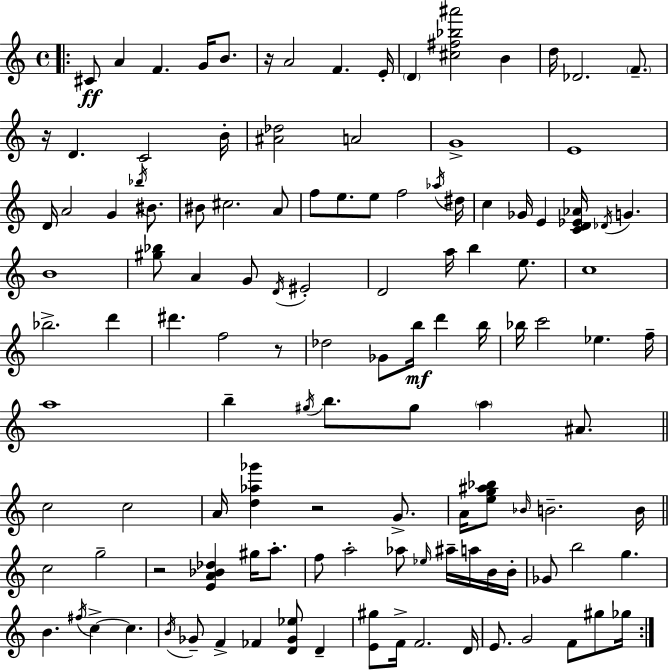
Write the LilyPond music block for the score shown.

{
  \clef treble
  \time 4/4
  \defaultTimeSignature
  \key a \minor
  \repeat volta 2 { \bar ".|:" cis'8\ff a'4 f'4. g'16 b'8. | r16 a'2 f'4. e'16-. | \parenthesize d'4 <cis'' fis'' bes'' ais'''>2 b'4 | d''16 des'2. \parenthesize f'8.-- | \break r16 d'4. c'2 b'16-. | <ais' des''>2 a'2 | g'1-> | e'1 | \break d'16 a'2 g'4 \acciaccatura { bes''16 } bis'8. | bis'8 cis''2. a'8 | f''8 e''8. e''8 f''2 \acciaccatura { aes''16 } dis''16 | c''4 ges'16 e'4 <c' d' ees' aes'>16 \acciaccatura { des'16 } g'4. | \break b'1 | <gis'' bes''>8 a'4 g'8 \acciaccatura { d'16 } eis'2-. | d'2 a''16 b''4 e''8. | c''1 | \break bes''2.-> d'''4 | dis'''4. f''2 r8 | des''2 ges'8 b''16\mf d'''4 b''16 | bes''16 c'''2 ees''4. f''16-- | \break a''1 | b''4-- \acciaccatura { gis''16 } b''8. gis''8 \parenthesize a''4 ais'8. | \bar "||" \break \key a \minor c''2 c''2 | a'16 <d'' aes'' ges'''>4 r2 g'8.-> | a'16 <e'' g'' ais'' bes''>8 \grace { bes'16 } b'2.-- b'16 | \bar "||" \break \key c \major c''2 g''2-- | r2 <e' a' bes' des''>4 gis''16 a''8.-. | f''8 a''2-. aes''8 \grace { ees''16 } ais''16-- a''16 b'16 b'16-. | ges'8 b''2 g''4. | \break b'4. \acciaccatura { fis''16 } c''4->~ c''4. | \acciaccatura { b'16 } ges'8-- f'4-> fes'4 <d' ges' ees''>8 d'4-- | <e' gis''>8 f'16-> f'2. d'16 | e'8. g'2 f'8 gis''8 ges''16 | \break }
}